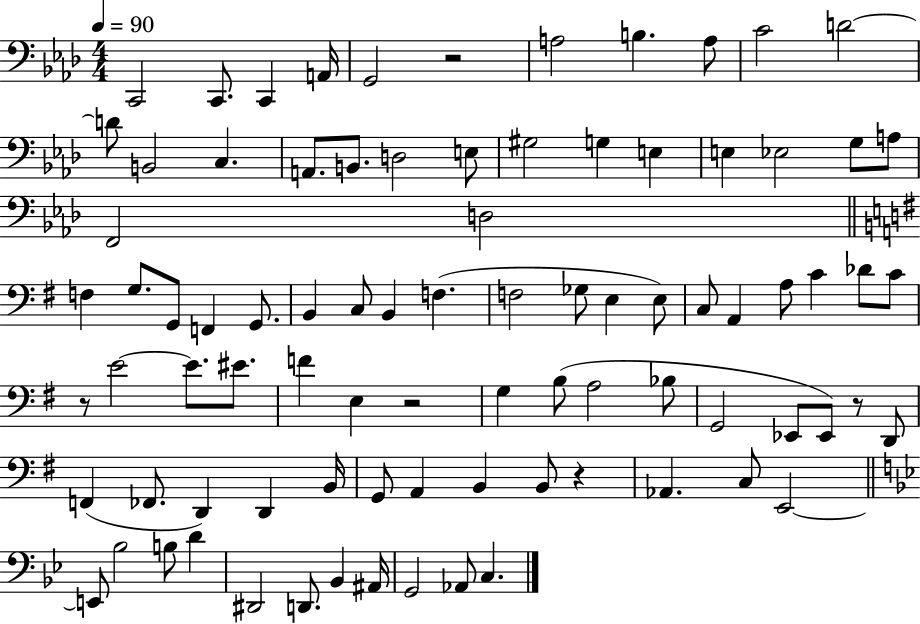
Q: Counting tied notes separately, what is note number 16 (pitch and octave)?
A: D3